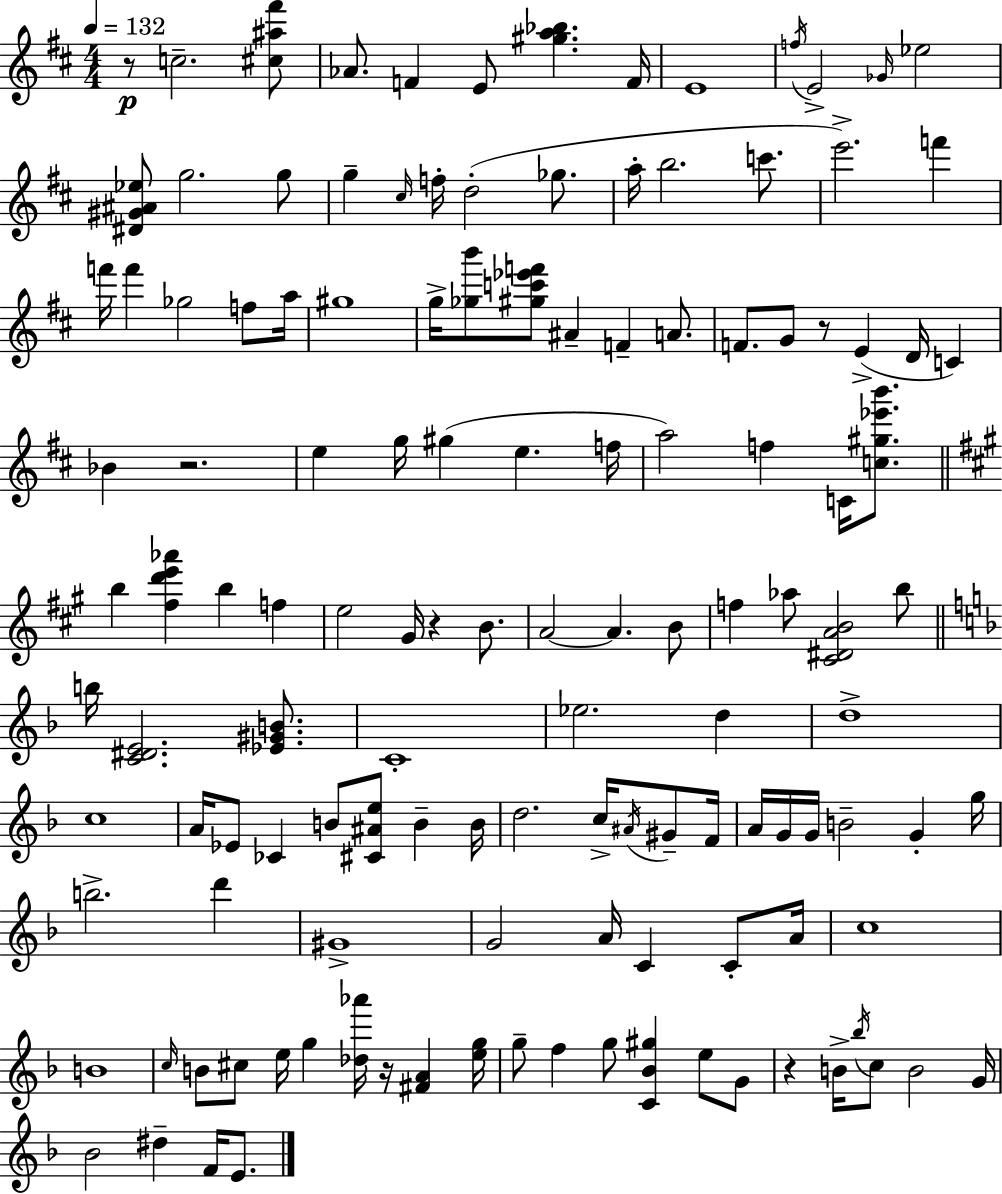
{
  \clef treble
  \numericTimeSignature
  \time 4/4
  \key d \major
  \tempo 4 = 132
  r8\p c''2.-- <cis'' ais'' fis'''>8 | aes'8. f'4 e'8 <gis'' a'' bes''>4. f'16 | e'1 | \acciaccatura { f''16 } e'2-> \grace { ges'16 } ees''2 | \break <dis' gis' ais' ees''>8 g''2. g''8 | g''4-- \grace { cis''16 } f''16-. d''2-.( ges''8. | a''16-. b''2. c'''8. | e'''2.->) f'''4 | \break f'''16 f'''4 ges''2 f''8 a''16 | gis''1 | g''16-> <ges'' b'''>8 <gis'' c''' ees''' f'''>8 ais'4-- f'4-- a'8. | f'8. g'8 r8 e'4->( d'16 c'4) | \break bes'4 r2. | e''4 g''16 gis''4( e''4. f''16 | a''2) f''4 c'16 <c'' gis'' ees''' b'''>8. | \bar "||" \break \key a \major b''4 <fis'' d''' e''' aes'''>4 b''4 f''4 | e''2 gis'16 r4 b'8. | a'2~ a'4. b'8 | f''4 aes''8 <cis' dis' a' b'>2 b''8 | \break \bar "||" \break \key f \major b''16 <c' dis' e'>2. <ees' gis' b'>8. | c'1-. | ees''2. d''4 | d''1-> | \break c''1 | a'16 ees'8 ces'4 b'8 <cis' ais' e''>8 b'4-- b'16 | d''2. c''16-> \acciaccatura { ais'16 } gis'8-- f'16 | a'16 g'16 g'16 b'2-- g'4-. g''16 | \break b''2.-> d'''4 | gis'1-> | g'2 a'16 c'4 c'8-. a'16 | c''1 | \break b'1 | \grace { c''16 } b'8 cis''8 e''16 g''4 <des'' aes'''>16 r16 <fis' a'>4 <e'' g''>16 | g''8-- f''4 g''8 <c' bes' gis''>4 e''8 g'8 | r4 b'16-> \acciaccatura { bes''16 } c''8 b'2 g'16 | \break bes'2 dis''4-- f'16 e'8. | \bar "|."
}